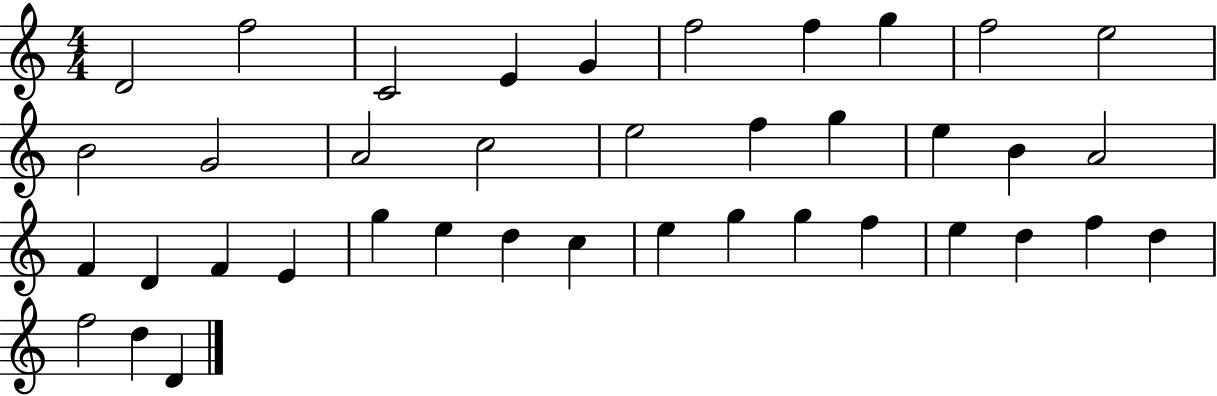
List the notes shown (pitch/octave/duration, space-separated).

D4/h F5/h C4/h E4/q G4/q F5/h F5/q G5/q F5/h E5/h B4/h G4/h A4/h C5/h E5/h F5/q G5/q E5/q B4/q A4/h F4/q D4/q F4/q E4/q G5/q E5/q D5/q C5/q E5/q G5/q G5/q F5/q E5/q D5/q F5/q D5/q F5/h D5/q D4/q